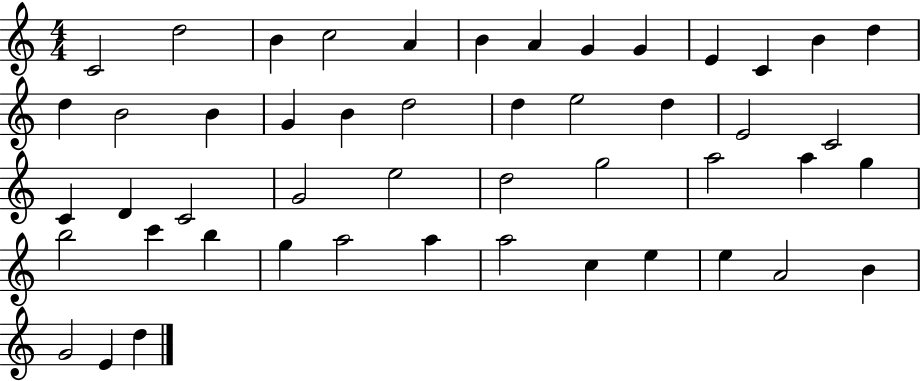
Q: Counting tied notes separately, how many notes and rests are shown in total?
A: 49